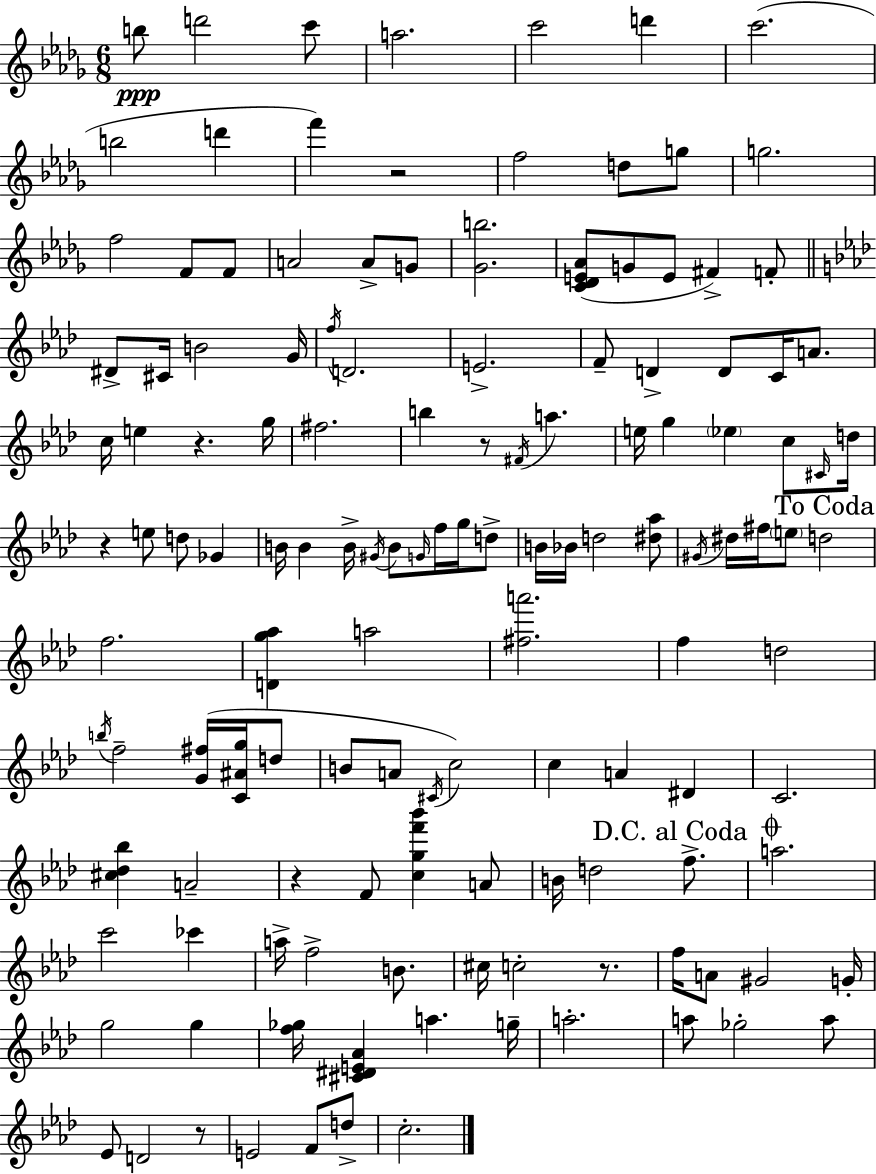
B5/e D6/h C6/e A5/h. C6/h D6/q C6/h. B5/h D6/q F6/q R/h F5/h D5/e G5/e G5/h. F5/h F4/e F4/e A4/h A4/e G4/e [Gb4,B5]/h. [C4,Db4,E4,Ab4]/e G4/e E4/e F#4/q F4/e D#4/e C#4/s B4/h G4/s {F5/s} D4/h. E4/h. F4/e D4/q D4/e C4/s A4/e. C5/s E5/q R/q. G5/s F#5/h. B5/q R/e {F#4/s} A5/q. E5/s G5/q Eb5/q C5/e {C#4/s} D5/s R/q E5/e D5/e Gb4/q B4/s B4/q B4/s {G#4/s} B4/e {G4/s} F5/s G5/s D5/e B4/s Bb4/s D5/h [D#5,Ab5]/e {G#4/s} D#5/s F#5/s E5/e D5/h F5/h. [D4,G5,Ab5]/q A5/h [F#5,A6]/h. F5/q D5/h {B5/s} F5/h [G4,F#5]/s [C4,A#4,G5]/s D5/e B4/e A4/e {C#4/s} C5/h C5/q A4/q D#4/q C4/h. [C#5,Db5,Bb5]/q A4/h R/q F4/e [C5,G5,F6,Bb6]/q A4/e B4/s D5/h F5/e. A5/h. C6/h Cb6/q A5/s F5/h B4/e. C#5/s C5/h R/e. F5/s A4/e G#4/h G4/s G5/h G5/q [F5,Gb5]/s [C#4,D#4,E4,Ab4]/q A5/q. G5/s A5/h. A5/e Gb5/h A5/e Eb4/e D4/h R/e E4/h F4/e D5/e C5/h.